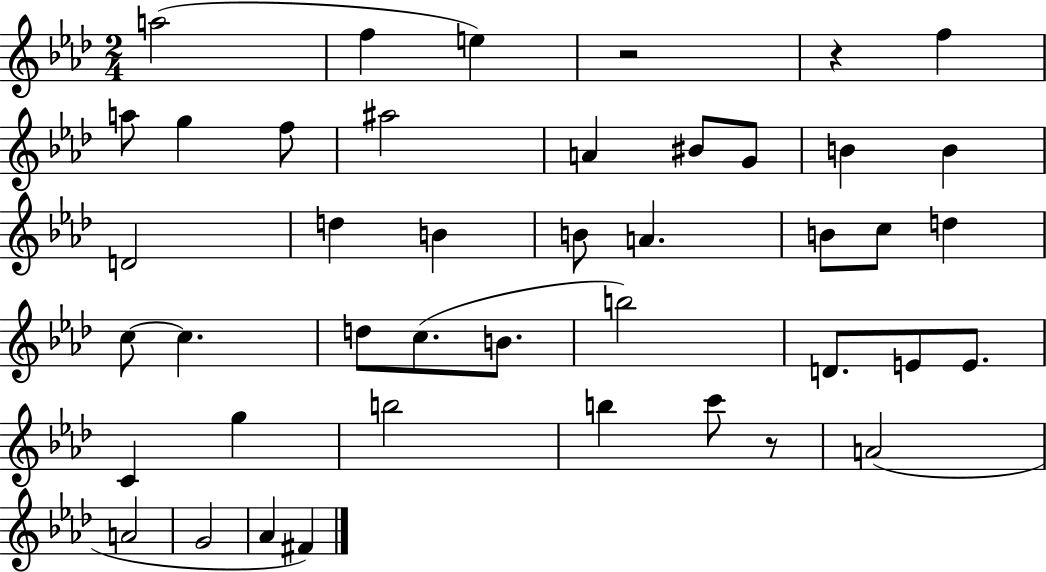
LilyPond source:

{
  \clef treble
  \numericTimeSignature
  \time 2/4
  \key aes \major
  a''2( | f''4 e''4) | r2 | r4 f''4 | \break a''8 g''4 f''8 | ais''2 | a'4 bis'8 g'8 | b'4 b'4 | \break d'2 | d''4 b'4 | b'8 a'4. | b'8 c''8 d''4 | \break c''8~ c''4. | d''8 c''8.( b'8. | b''2) | d'8. e'8 e'8. | \break c'4 g''4 | b''2 | b''4 c'''8 r8 | a'2( | \break a'2 | g'2 | aes'4 fis'4) | \bar "|."
}